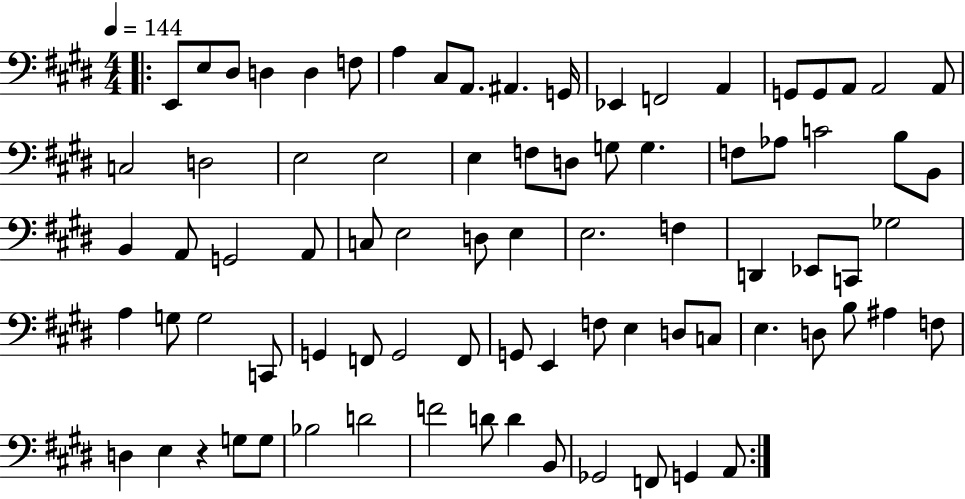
{
  \clef bass
  \numericTimeSignature
  \time 4/4
  \key e \major
  \tempo 4 = 144
  \repeat volta 2 { \bar ".|:" e,8 e8 dis8 d4 d4 f8 | a4 cis8 a,8. ais,4. g,16 | ees,4 f,2 a,4 | g,8 g,8 a,8 a,2 a,8 | \break c2 d2 | e2 e2 | e4 f8 d8 g8 g4. | f8 aes8 c'2 b8 b,8 | \break b,4 a,8 g,2 a,8 | c8 e2 d8 e4 | e2. f4 | d,4 ees,8 c,8 ges2 | \break a4 g8 g2 c,8 | g,4 f,8 g,2 f,8 | g,8 e,4 f8 e4 d8 c8 | e4. d8 b8 ais4 f8 | \break d4 e4 r4 g8 g8 | bes2 d'2 | f'2 d'8 d'4 b,8 | ges,2 f,8 g,4 a,8 | \break }
}